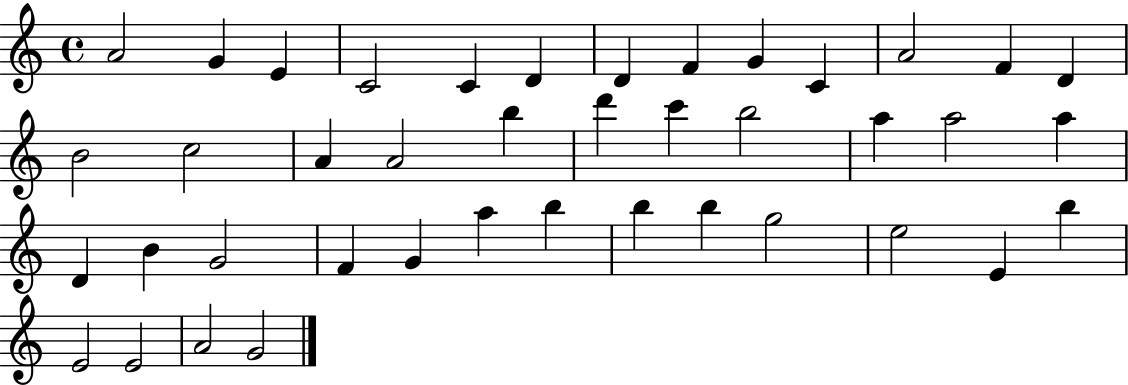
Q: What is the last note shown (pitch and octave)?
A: G4